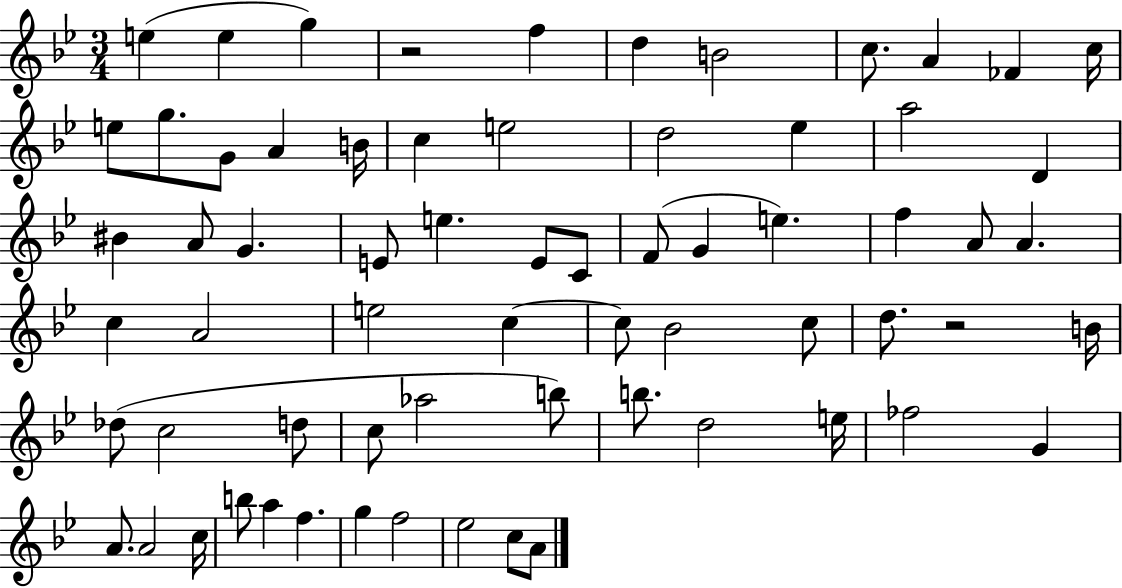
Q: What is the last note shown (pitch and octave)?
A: A4